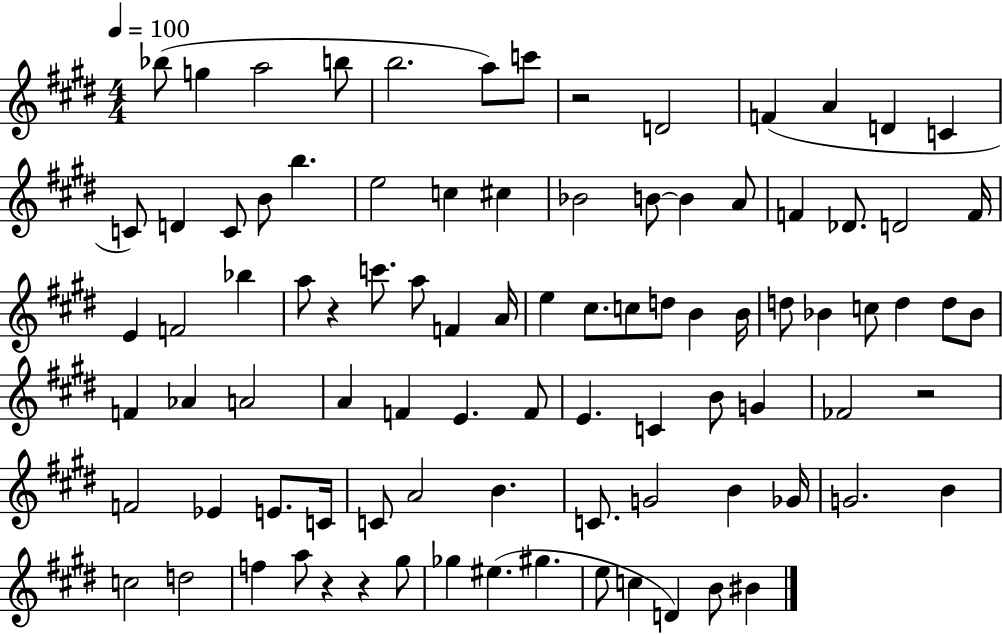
X:1
T:
M:4/4
L:1/8
Q:1/4=100
K:E
(_b =g2 a4 =b | b6 a) =c' | z4 =D4 | (=F2 A2 =D2 =C2 |
=C) =D2 =C B b3 | e4 =c2 ^c2 | _B4 =B- =B2 A | =F2 _D3/2 =D4 =F/2 |
E2 =F4 _b2 | a z2 =c'3/2 a =F2 A/2 | e2 c3/2 =c =d B2 B/2 | =d _B2 =c =d2 =d _B |
=F2 _A2 =A4 | A2 =F2 E3 =F | E3 =C2 B =G2 | _F4 z4 |
=F4 _E2 =E3/2 =C/2 | =C A4 B3 | =C3/2 =G4 B2 _G/2 | =G6 B2 |
=c4 =d4 | =f2 a z2 z2 g | _g2 (^e3 ^g3 | e =c2 =D2) B ^B2 |]